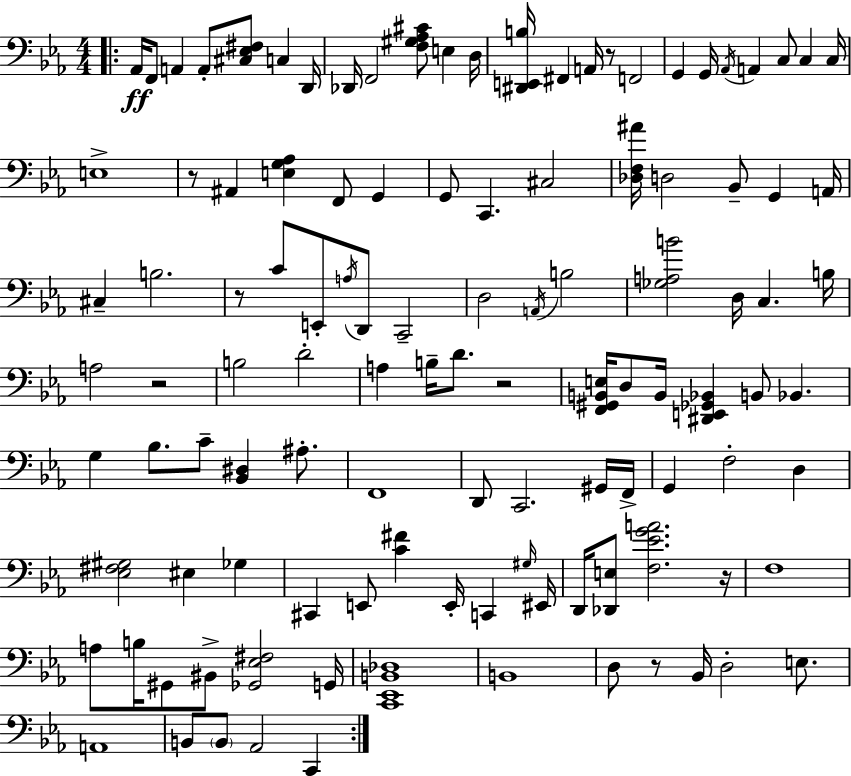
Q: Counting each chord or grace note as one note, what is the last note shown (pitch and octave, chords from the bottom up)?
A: C2